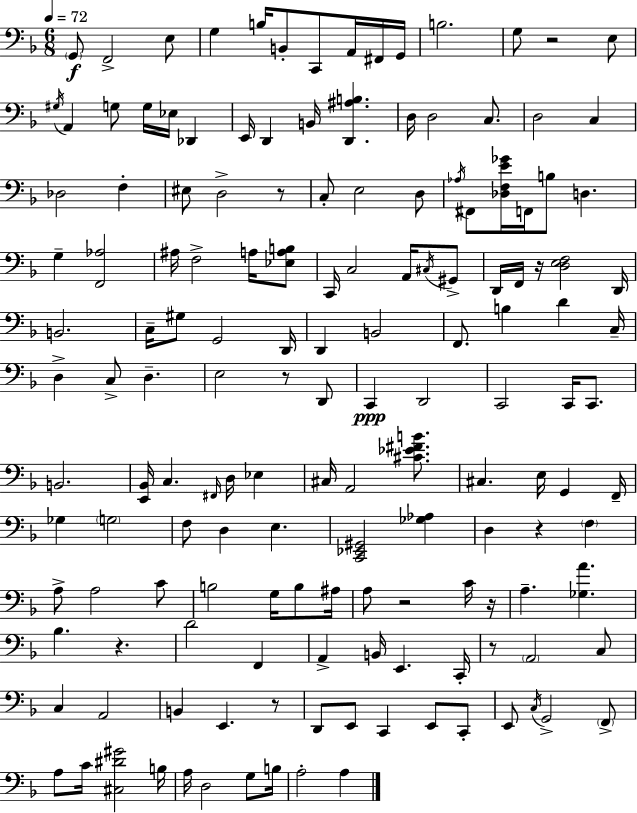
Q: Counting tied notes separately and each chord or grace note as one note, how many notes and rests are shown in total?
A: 152